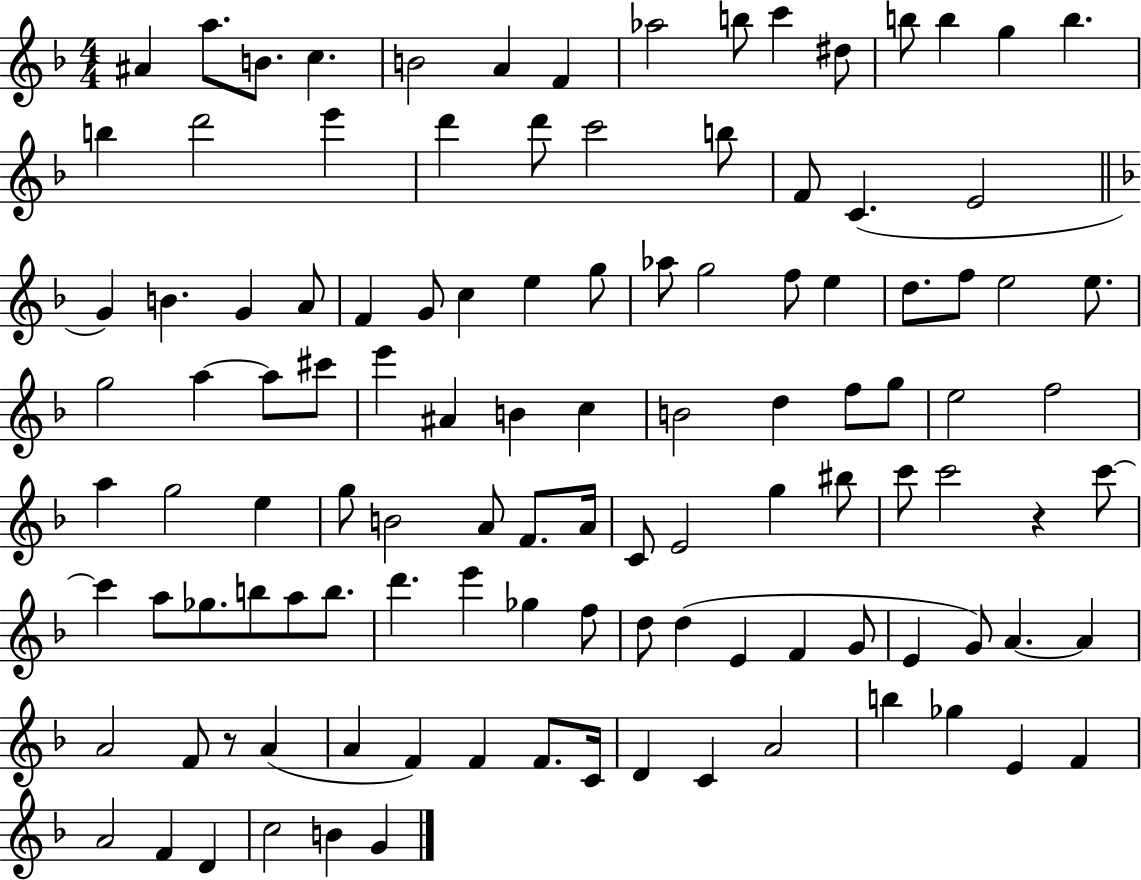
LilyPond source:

{
  \clef treble
  \numericTimeSignature
  \time 4/4
  \key f \major
  ais'4 a''8. b'8. c''4. | b'2 a'4 f'4 | aes''2 b''8 c'''4 dis''8 | b''8 b''4 g''4 b''4. | \break b''4 d'''2 e'''4 | d'''4 d'''8 c'''2 b''8 | f'8 c'4.( e'2 | \bar "||" \break \key d \minor g'4) b'4. g'4 a'8 | f'4 g'8 c''4 e''4 g''8 | aes''8 g''2 f''8 e''4 | d''8. f''8 e''2 e''8. | \break g''2 a''4~ a''8 cis'''8 | e'''4 ais'4 b'4 c''4 | b'2 d''4 f''8 g''8 | e''2 f''2 | \break a''4 g''2 e''4 | g''8 b'2 a'8 f'8. a'16 | c'8 e'2 g''4 bis''8 | c'''8 c'''2 r4 c'''8~ | \break c'''4 a''8 ges''8. b''8 a''8 b''8. | d'''4. e'''4 ges''4 f''8 | d''8 d''4( e'4 f'4 g'8 | e'4 g'8) a'4.~ a'4 | \break a'2 f'8 r8 a'4( | a'4 f'4) f'4 f'8. c'16 | d'4 c'4 a'2 | b''4 ges''4 e'4 f'4 | \break a'2 f'4 d'4 | c''2 b'4 g'4 | \bar "|."
}